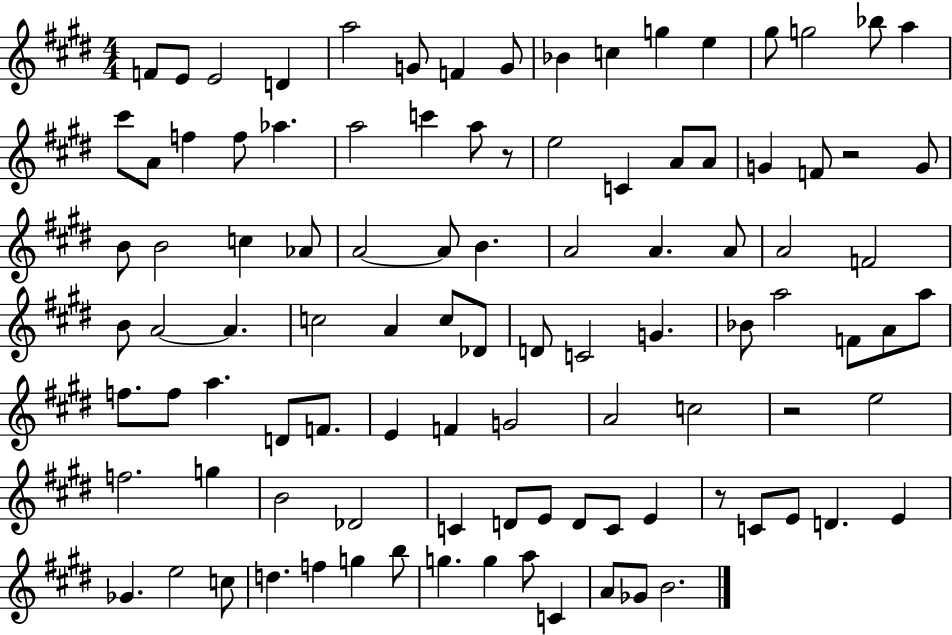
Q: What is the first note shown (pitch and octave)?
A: F4